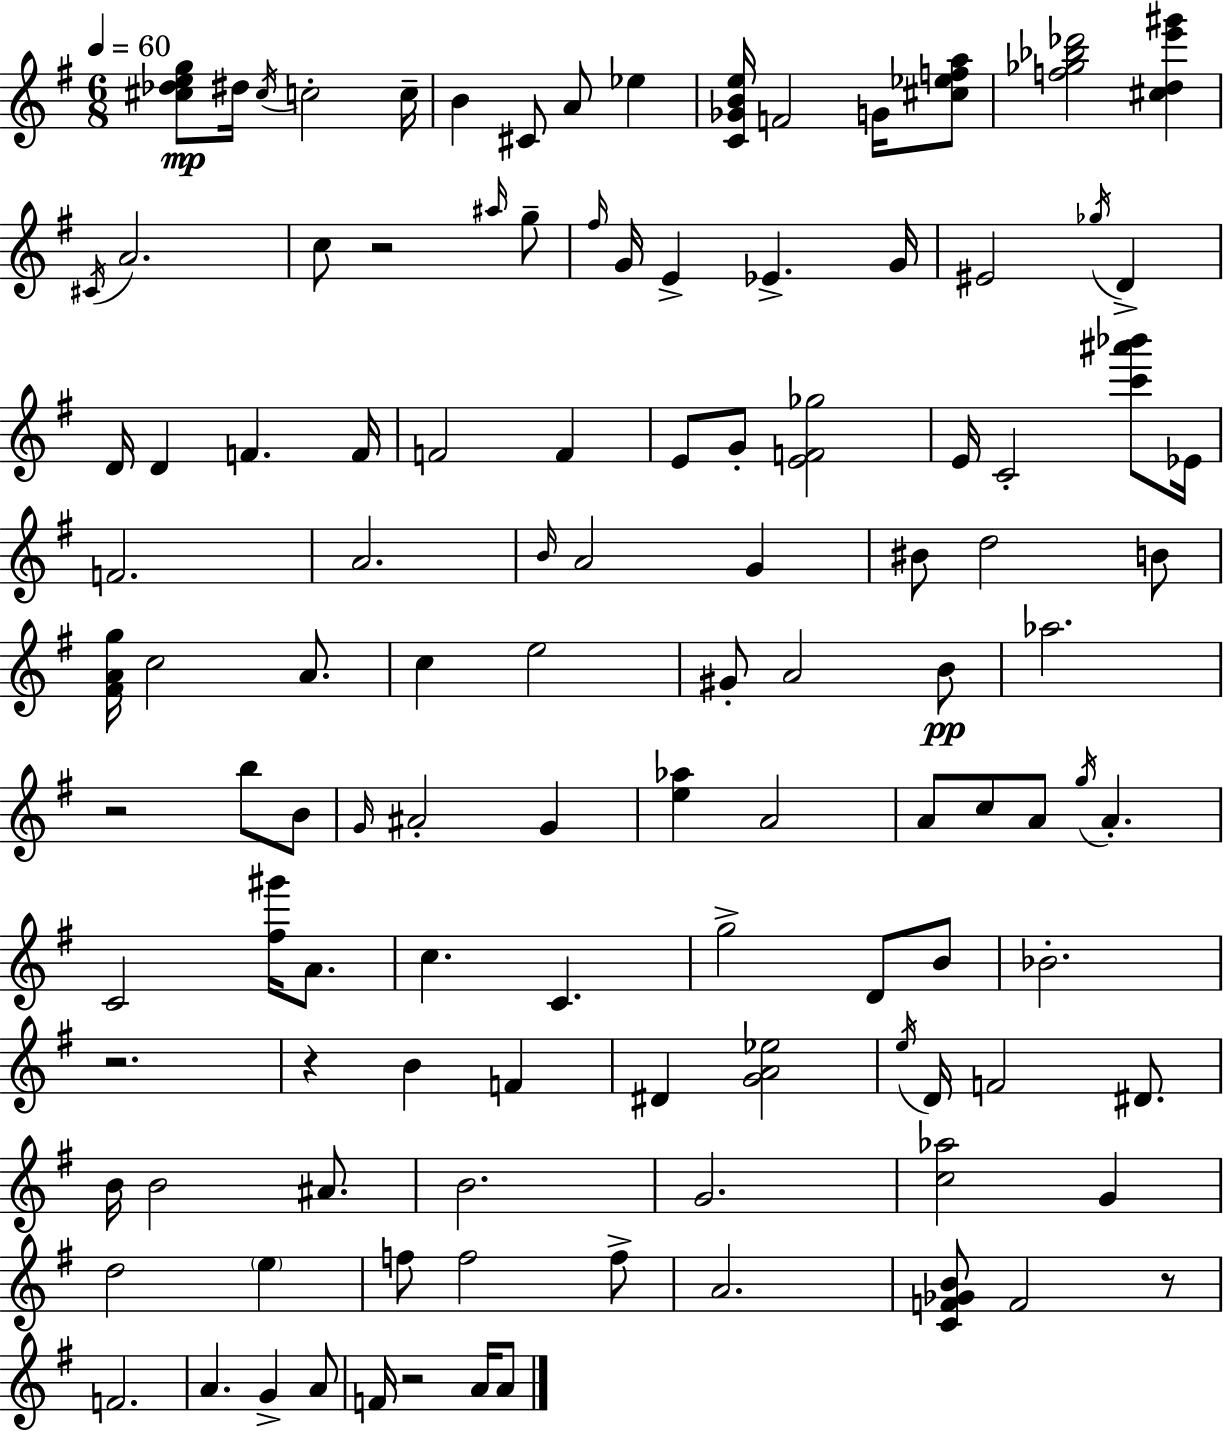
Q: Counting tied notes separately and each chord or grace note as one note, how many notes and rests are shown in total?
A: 115